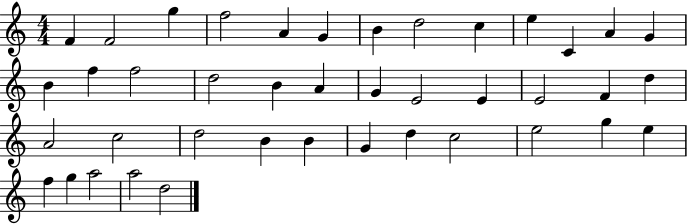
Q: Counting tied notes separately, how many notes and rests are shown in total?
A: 41